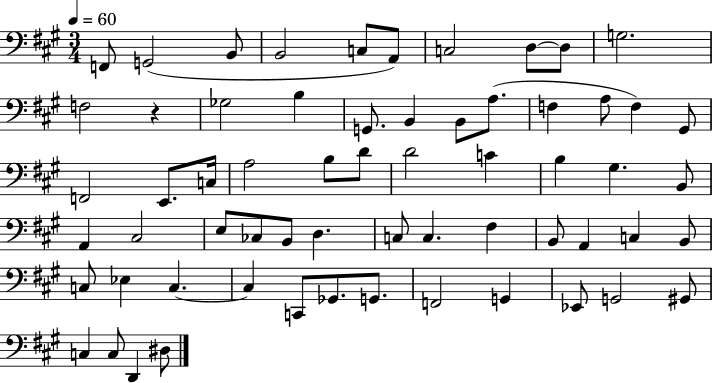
{
  \clef bass
  \numericTimeSignature
  \time 3/4
  \key a \major
  \tempo 4 = 60
  f,8 g,2( b,8 | b,2 c8 a,8) | c2 d8~ d8 | g2. | \break f2 r4 | ges2 b4 | g,8. b,4 b,8 a8.( | f4 a8 f4) gis,8 | \break f,2 e,8. c16 | a2 b8 d'8 | d'2 c'4 | b4 gis4. b,8 | \break a,4 cis2 | e8 ces8 b,8 d4. | c8 c4. fis4 | b,8 a,4 c4 b,8 | \break c8 ees4 c4.~ | c4 c,8 ges,8. g,8. | f,2 g,4 | ees,8 g,2 gis,8 | \break c4 c8 d,4 dis8 | \bar "|."
}